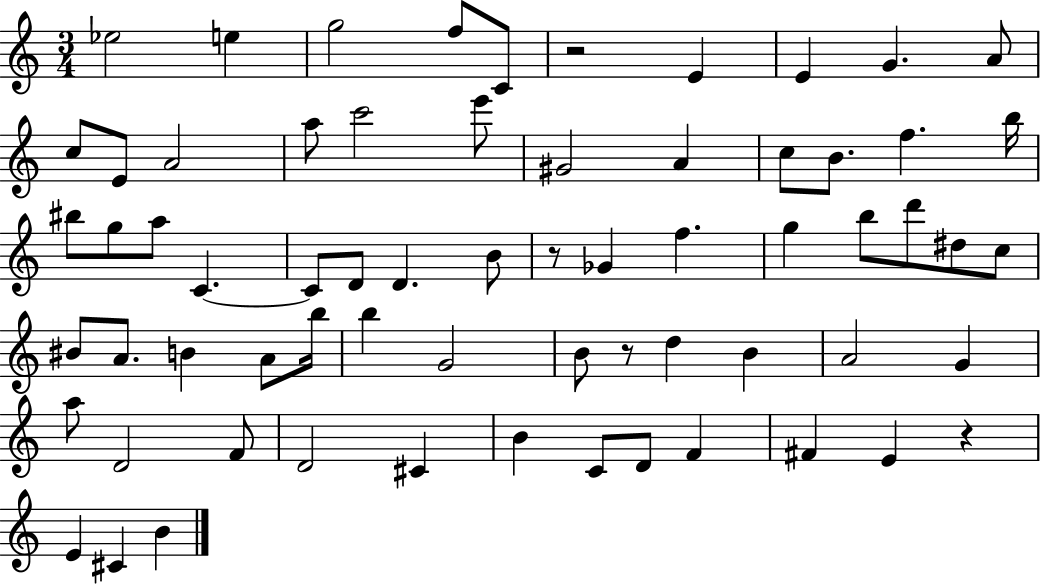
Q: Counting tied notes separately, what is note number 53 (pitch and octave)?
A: C#4